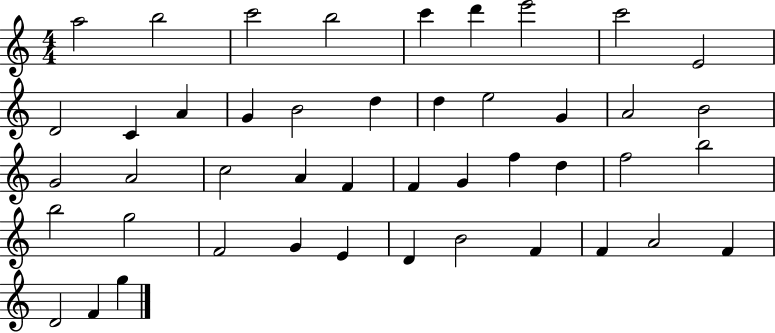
A5/h B5/h C6/h B5/h C6/q D6/q E6/h C6/h E4/h D4/h C4/q A4/q G4/q B4/h D5/q D5/q E5/h G4/q A4/h B4/h G4/h A4/h C5/h A4/q F4/q F4/q G4/q F5/q D5/q F5/h B5/h B5/h G5/h F4/h G4/q E4/q D4/q B4/h F4/q F4/q A4/h F4/q D4/h F4/q G5/q